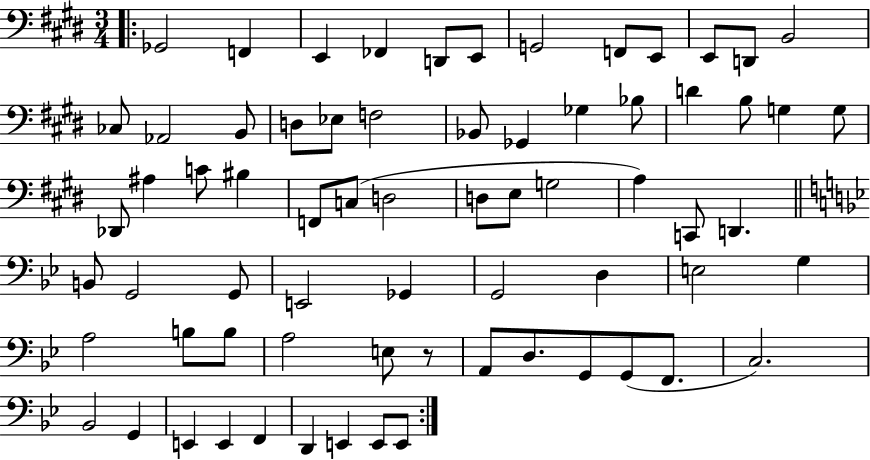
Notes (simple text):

Gb2/h F2/q E2/q Fb2/q D2/e E2/e G2/h F2/e E2/e E2/e D2/e B2/h Cb3/e Ab2/h B2/e D3/e Eb3/e F3/h Bb2/e Gb2/q Gb3/q Bb3/e D4/q B3/e G3/q G3/e Db2/e A#3/q C4/e B#3/q F2/e C3/e D3/h D3/e E3/e G3/h A3/q C2/e D2/q. B2/e G2/h G2/e E2/h Gb2/q G2/h D3/q E3/h G3/q A3/h B3/e B3/e A3/h E3/e R/e A2/e D3/e. G2/e G2/e F2/e. C3/h. Bb2/h G2/q E2/q E2/q F2/q D2/q E2/q E2/e E2/e